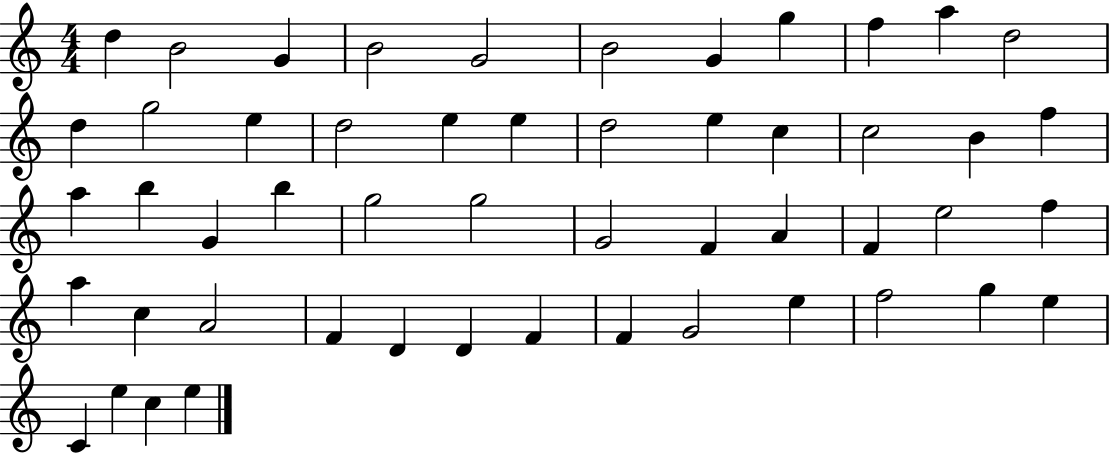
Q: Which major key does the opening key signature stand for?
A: C major